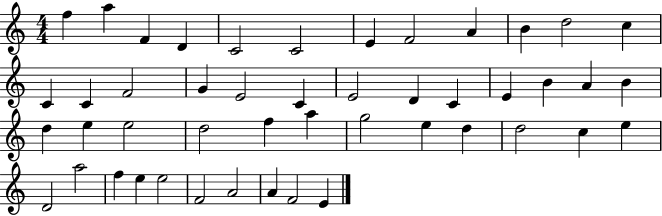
{
  \clef treble
  \numericTimeSignature
  \time 4/4
  \key c \major
  f''4 a''4 f'4 d'4 | c'2 c'2 | e'4 f'2 a'4 | b'4 d''2 c''4 | \break c'4 c'4 f'2 | g'4 e'2 c'4 | e'2 d'4 c'4 | e'4 b'4 a'4 b'4 | \break d''4 e''4 e''2 | d''2 f''4 a''4 | g''2 e''4 d''4 | d''2 c''4 e''4 | \break d'2 a''2 | f''4 e''4 e''2 | f'2 a'2 | a'4 f'2 e'4 | \break \bar "|."
}